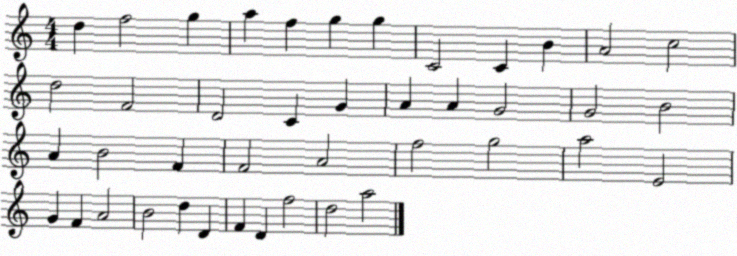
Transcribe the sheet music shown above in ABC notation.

X:1
T:
M:4/4
L:1/8
K:C
d2 f4 g2 | a2 f2 g2 g2 | C4 C2 B2 | A4 c4 |
d4 F4 | D4 C2 G2 | A2 A2 G4 | G4 B4 |
A2 B4 F2 | F4 A4 | f4 g4 | a4 E4 |
G2 F2 A4 | B4 d2 D2 | F2 D2 f4 | d4 a4 |]